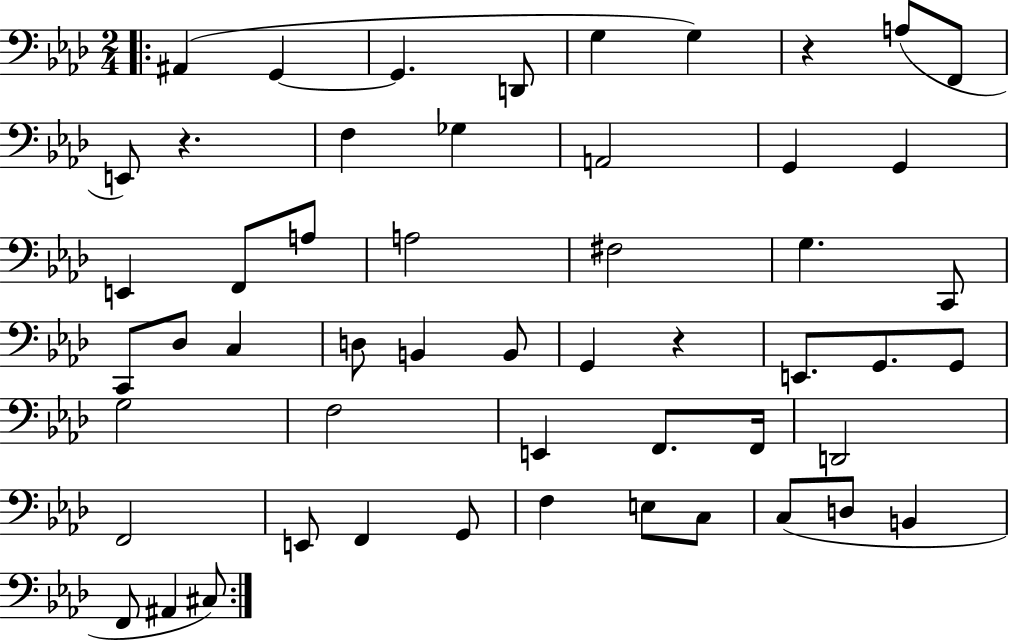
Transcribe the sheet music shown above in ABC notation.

X:1
T:
M:2/4
L:1/8
K:Ab clef=bass
|: (^A,,2 G,,2- | G,,3 =D,, | G,2 G,2) | z2 (=A, F,, |
=E,,) z3 | F,2 _G,2 | =A,,4 | G,,2 G,,2 |
=E,,2 F,, =A, | =A,4 | ^F,4 | G,3 C,, |
C,, D, C,2 | =D, =B,,2 =B,, | G,,2 z2 | =E,,3/2 G,,3/2 G,, |
G,4 | F,4 | =E,,2 F,,3/2 F,,/2 | =D,,4 |
F,,4 | =E,, F,,2 G,, | F,2 =E, C, | (C, =D, =B,,2 |
F,, ^A,,2 ^C,) :|